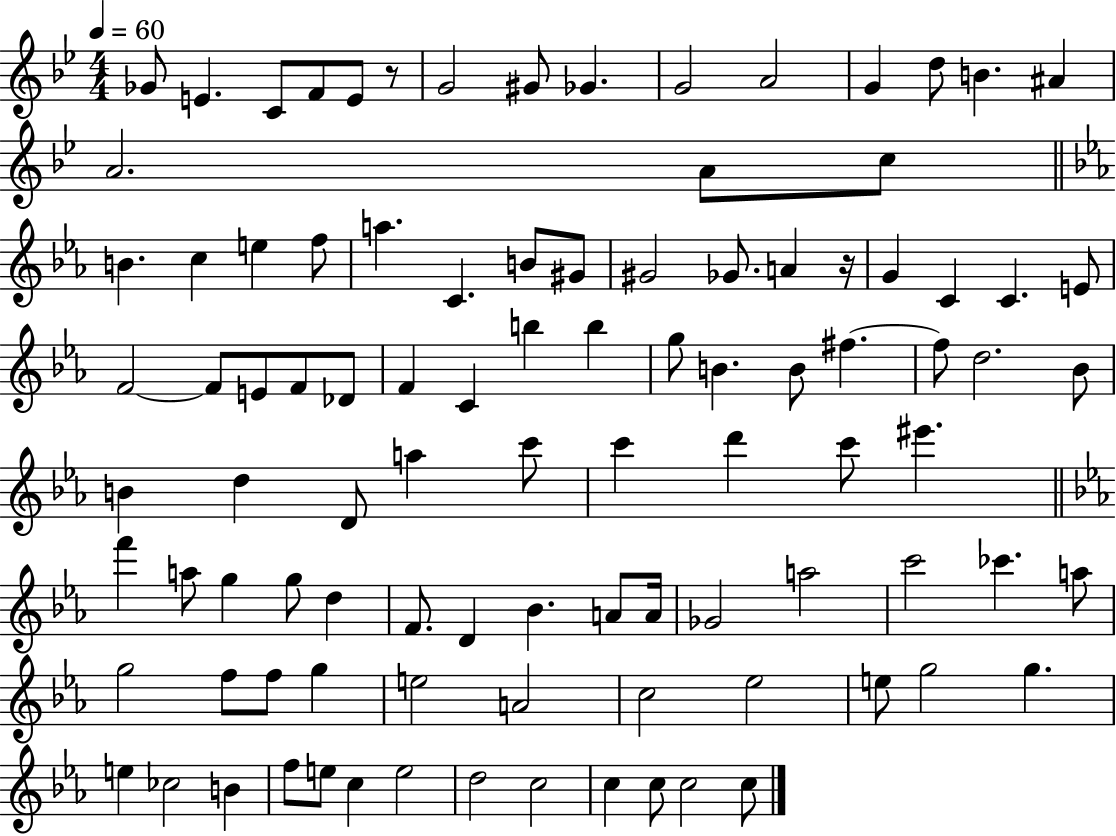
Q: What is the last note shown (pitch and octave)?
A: C5